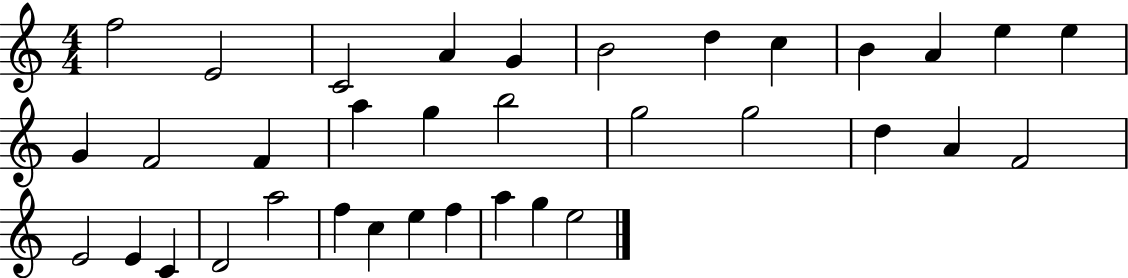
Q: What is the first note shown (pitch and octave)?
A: F5